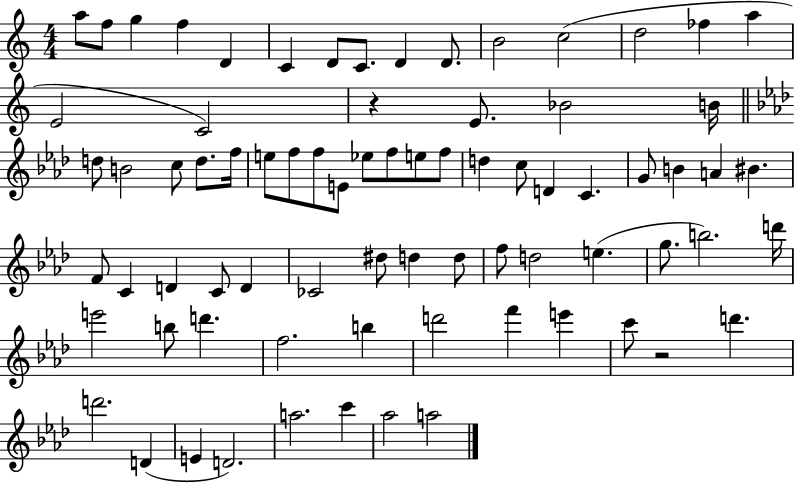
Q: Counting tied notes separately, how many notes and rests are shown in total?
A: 76